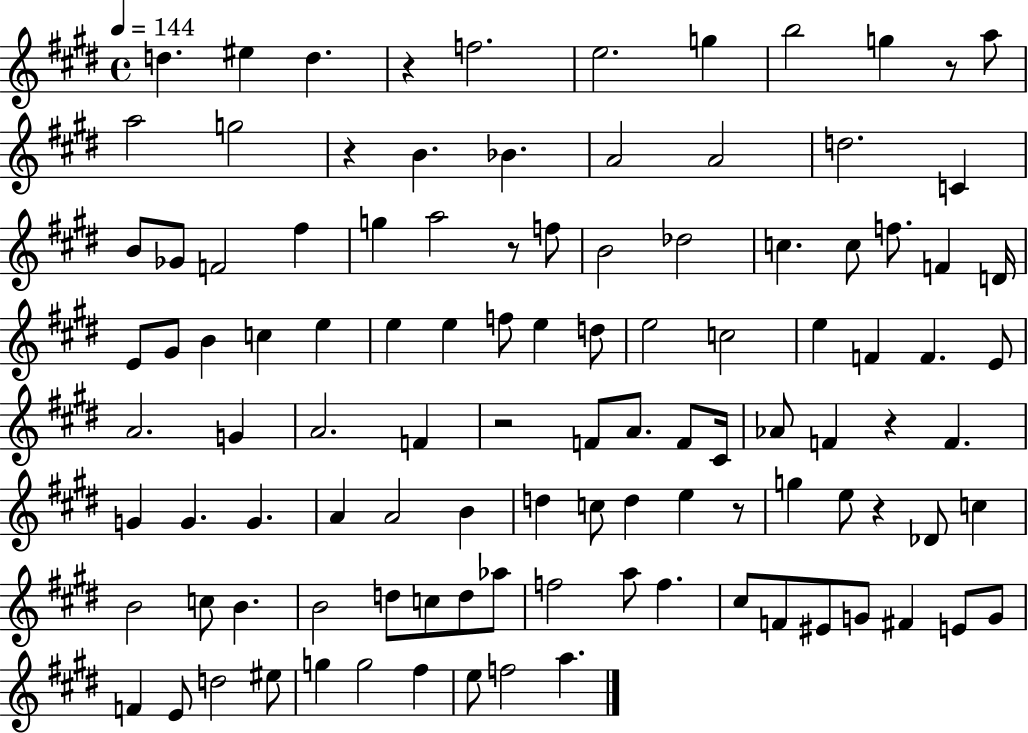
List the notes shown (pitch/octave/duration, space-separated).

D5/q. E#5/q D5/q. R/q F5/h. E5/h. G5/q B5/h G5/q R/e A5/e A5/h G5/h R/q B4/q. Bb4/q. A4/h A4/h D5/h. C4/q B4/e Gb4/e F4/h F#5/q G5/q A5/h R/e F5/e B4/h Db5/h C5/q. C5/e F5/e. F4/q D4/s E4/e G#4/e B4/q C5/q E5/q E5/q E5/q F5/e E5/q D5/e E5/h C5/h E5/q F4/q F4/q. E4/e A4/h. G4/q A4/h. F4/q R/h F4/e A4/e. F4/e C#4/s Ab4/e F4/q R/q F4/q. G4/q G4/q. G4/q. A4/q A4/h B4/q D5/q C5/e D5/q E5/q R/e G5/q E5/e R/q Db4/e C5/q B4/h C5/e B4/q. B4/h D5/e C5/e D5/e Ab5/e F5/h A5/e F5/q. C#5/e F4/e E#4/e G4/e F#4/q E4/e G4/e F4/q E4/e D5/h E#5/e G5/q G5/h F#5/q E5/e F5/h A5/q.